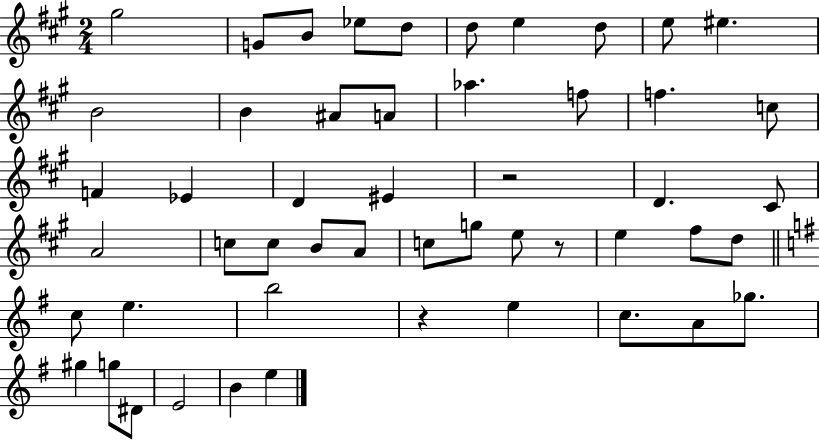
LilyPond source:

{
  \clef treble
  \numericTimeSignature
  \time 2/4
  \key a \major
  gis''2 | g'8 b'8 ees''8 d''8 | d''8 e''4 d''8 | e''8 eis''4. | \break b'2 | b'4 ais'8 a'8 | aes''4. f''8 | f''4. c''8 | \break f'4 ees'4 | d'4 eis'4 | r2 | d'4. cis'8 | \break a'2 | c''8 c''8 b'8 a'8 | c''8 g''8 e''8 r8 | e''4 fis''8 d''8 | \break \bar "||" \break \key g \major c''8 e''4. | b''2 | r4 e''4 | c''8. a'8 ges''8. | \break gis''4 g''8 dis'8 | e'2 | b'4 e''4 | \bar "|."
}